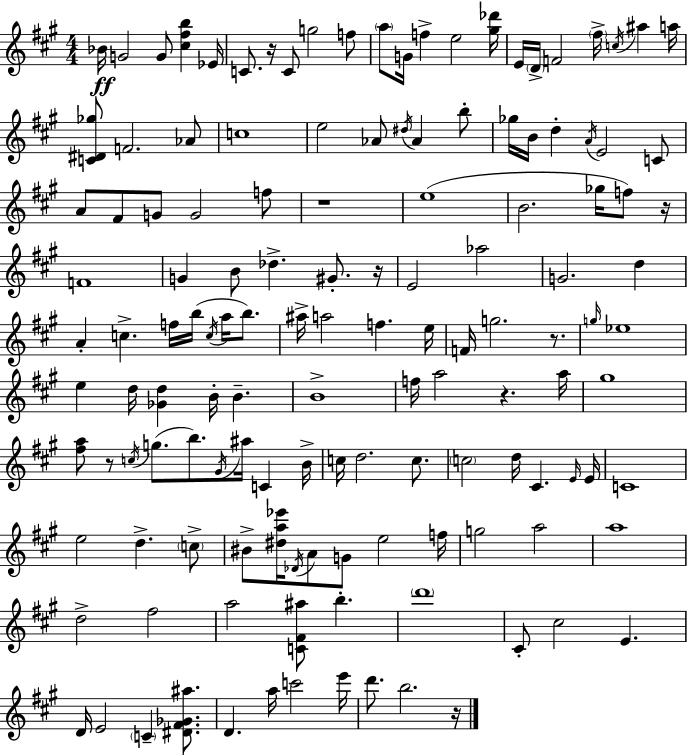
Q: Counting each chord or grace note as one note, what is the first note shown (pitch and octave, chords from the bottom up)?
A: Bb4